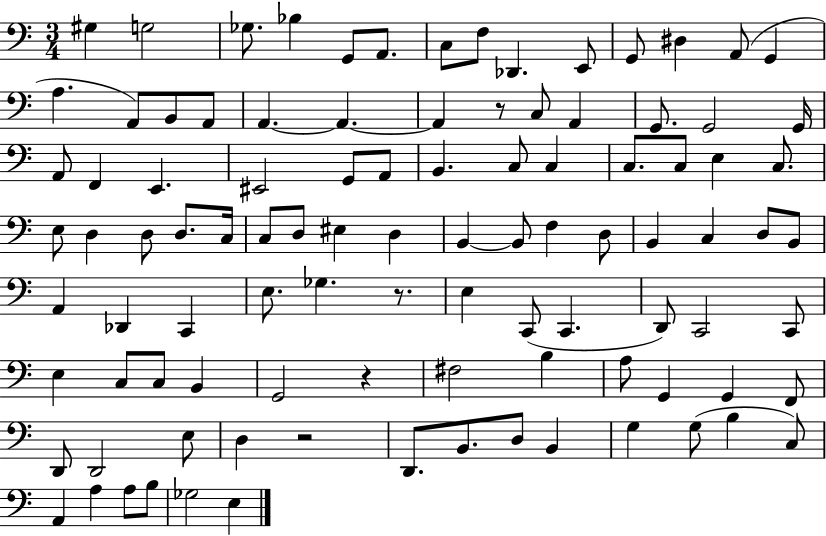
X:1
T:
M:3/4
L:1/8
K:C clef=bass
^G,2 =G,4 | _G,3/2 _B,2 =G,, A,,3/2 | C, F, _D,,3 E,, | G,, ^D,2 (A,, G,,2 |
A,3 A,,) B,, A,, | A,,3- A,,3- | A,,2 z C, A,,2 | G,,3/2 G,,4 G,,/2 |
A,, F,,2 E,,3 | ^E,,4 G,, A,, | B,,3 C, C,2 | C,3/2 C, E,2 C,3/2 |
E, D,2 D, D,3/2 C,/2 | C, D, ^E,2 D,2 | B,,2- B,, F,2 D, | B,,2 C,2 D, B,, |
A,,2 _D,,2 C,,2 | E,3/2 _G,3 z3/2 | E,2 (C,, C,,3 | D,,) C,,4 C,, |
E,2 C, C, B,,2 | G,,4 z2 | ^F,4 B,2 | A, G,,2 G,,2 F,, |
D,, D,,4 E, | D,2 z4 | D,,3/2 B,,3/2 D, B,,2 | G,2 (G, B,2 C,) |
A,,2 A,2 A, B, | _G,4 E,2 |]